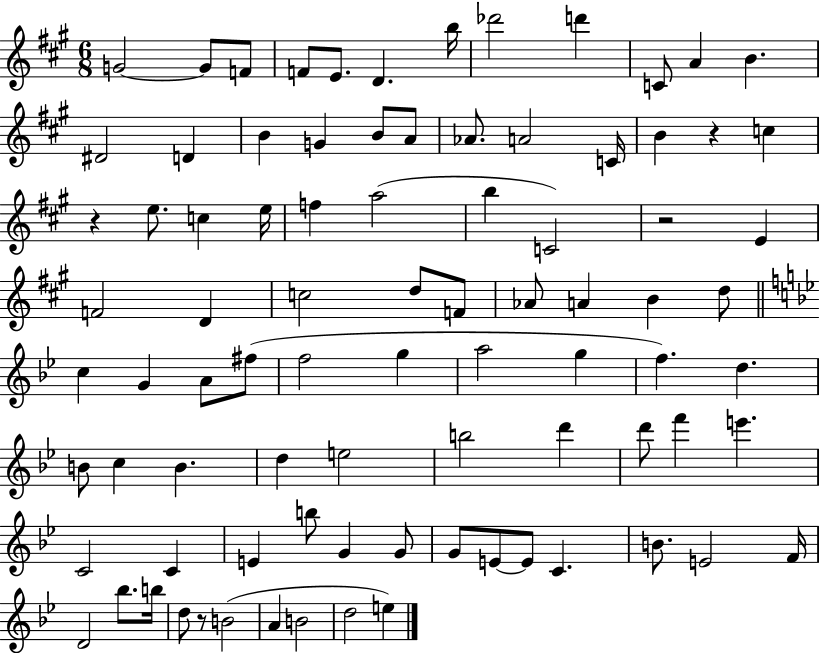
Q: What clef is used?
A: treble